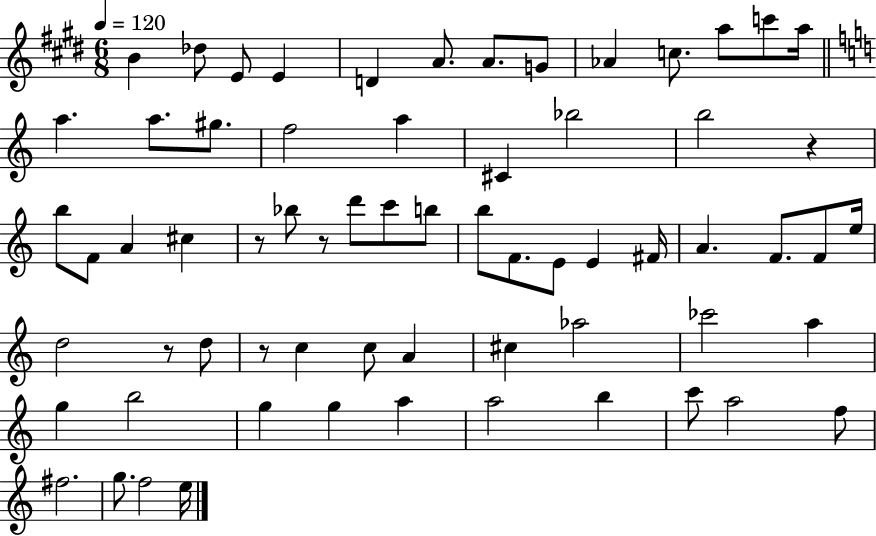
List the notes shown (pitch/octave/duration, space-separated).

B4/q Db5/e E4/e E4/q D4/q A4/e. A4/e. G4/e Ab4/q C5/e. A5/e C6/e A5/s A5/q. A5/e. G#5/e. F5/h A5/q C#4/q Bb5/h B5/h R/q B5/e F4/e A4/q C#5/q R/e Bb5/e R/e D6/e C6/e B5/e B5/e F4/e. E4/e E4/q F#4/s A4/q. F4/e. F4/e E5/s D5/h R/e D5/e R/e C5/q C5/e A4/q C#5/q Ab5/h Cb6/h A5/q G5/q B5/h G5/q G5/q A5/q A5/h B5/q C6/e A5/h F5/e F#5/h. G5/e. F5/h E5/s